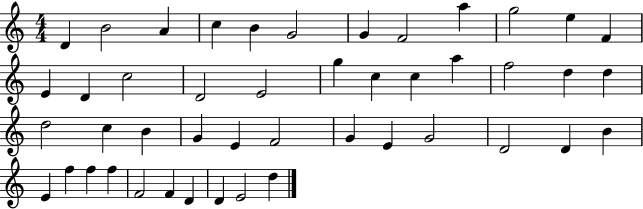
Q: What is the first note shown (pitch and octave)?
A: D4